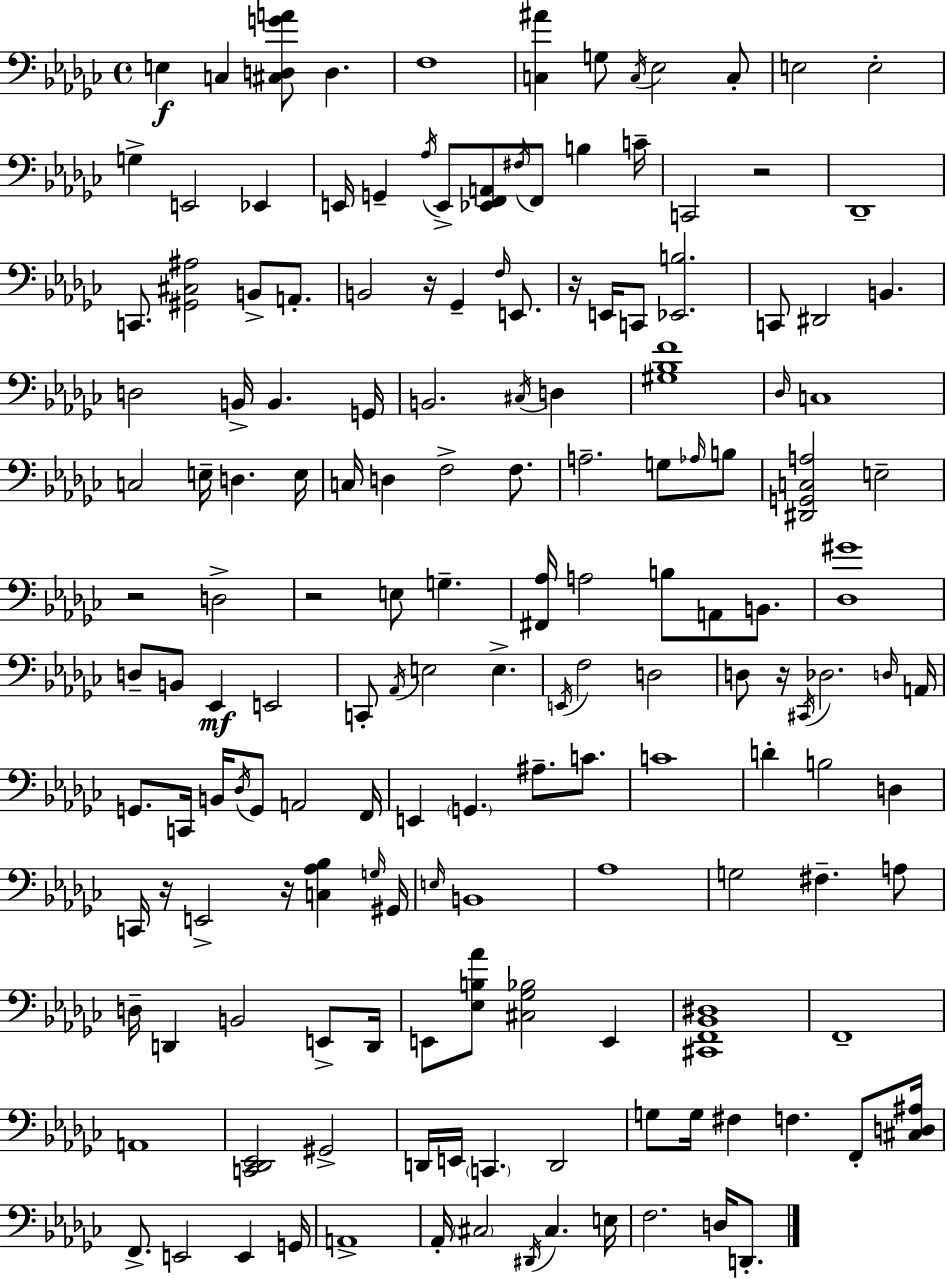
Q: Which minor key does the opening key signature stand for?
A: Eb minor